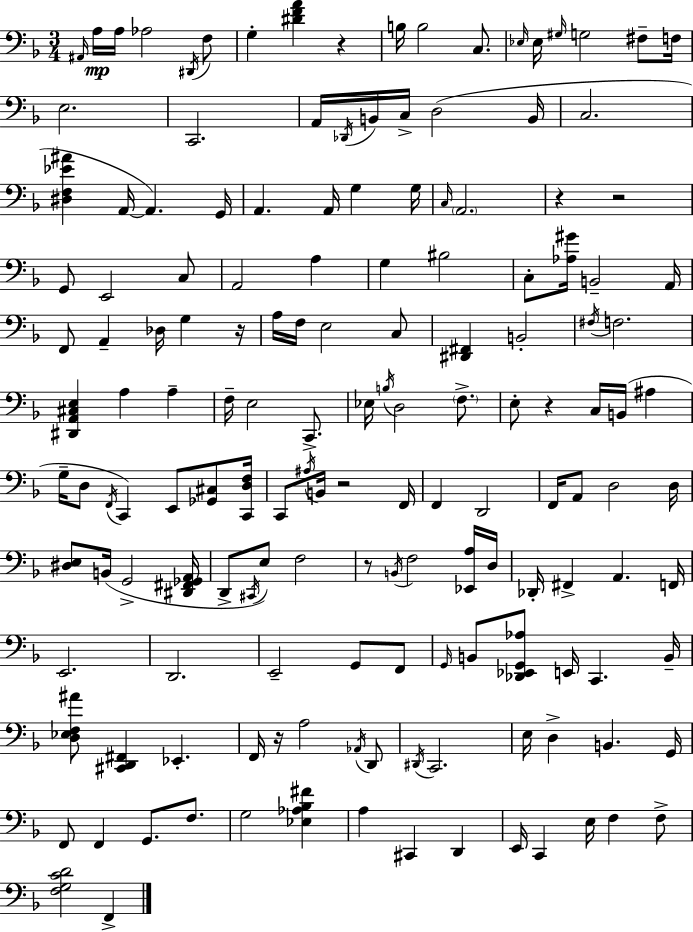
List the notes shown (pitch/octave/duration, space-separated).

{A#2/s} A3/s A3/s Ab3/h {D#2/s} F3/e G3/q [D#4,F4,A4]/q R/q B3/s B3/h C3/e. {Eb3/s} Eb3/s {G#3/s} G3/h F#3/e F3/s E3/h. C2/h. A2/s {Db2/s} B2/s C3/s D3/h B2/s C3/h. [D#3,F3,Eb4,A#4]/q A2/s A2/q. G2/s A2/q. A2/s G3/q G3/s {C3/s} A2/h. R/q R/h G2/e E2/h C3/e A2/h A3/q G3/q B#3/h C3/e [Ab3,G#4]/s B2/h A2/s F2/e A2/q Db3/s G3/q R/s A3/s F3/s E3/h C3/e [D#2,F#2]/q B2/h {F#3/s} F3/h. [D#2,A2,C#3,E3]/q A3/q A3/q F3/s E3/h C2/e. Eb3/s {B3/s} D3/h F3/e. E3/e R/q C3/s B2/s A#3/q G3/s D3/e {F2/s} C2/q E2/e [Gb2,C#3]/e [C2,D3,F3]/s C2/e {A#3/s} B2/s R/h F2/s F2/q D2/h F2/s A2/e D3/h D3/s [D#3,E3]/e B2/s G2/h [D#2,F#2,Gb2,A2]/s D2/e {C#2/s} E3/e F3/h R/e {B2/s} F3/h [Eb2,A3]/s D3/s Db2/s F#2/q A2/q. F2/s E2/h. D2/h. E2/h G2/e F2/e {G2/s} B2/e [Db2,Eb2,G2,Ab3]/e E2/s C2/q. B2/s [D3,Eb3,F3,A#4]/e [C#2,D2,F#2]/q Eb2/q. F2/s R/s A3/h {Ab2/s} D2/e {D#2/s} C2/h. E3/s D3/q B2/q. G2/s F2/e F2/q G2/e. F3/e. G3/h [Eb3,Ab3,Bb3,F#4]/q A3/q C#2/q D2/q E2/s C2/q E3/s F3/q F3/e [F3,G3,C4,D4]/h F2/q